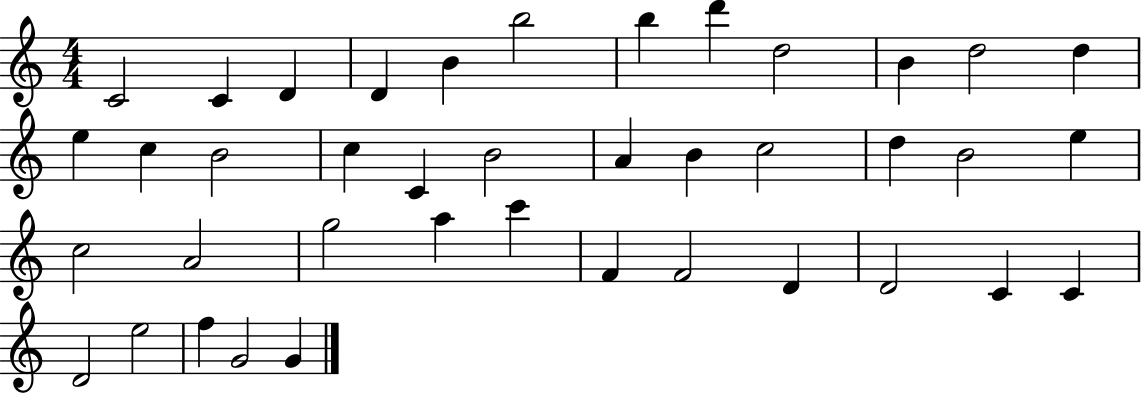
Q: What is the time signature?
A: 4/4